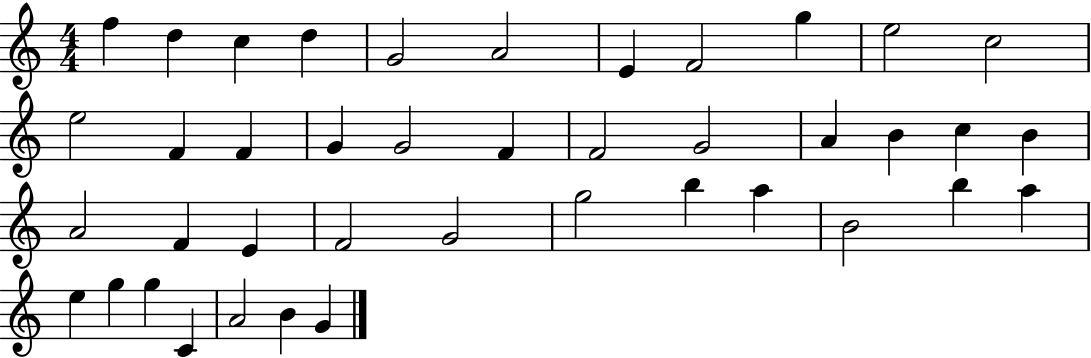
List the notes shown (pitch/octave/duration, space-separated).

F5/q D5/q C5/q D5/q G4/h A4/h E4/q F4/h G5/q E5/h C5/h E5/h F4/q F4/q G4/q G4/h F4/q F4/h G4/h A4/q B4/q C5/q B4/q A4/h F4/q E4/q F4/h G4/h G5/h B5/q A5/q B4/h B5/q A5/q E5/q G5/q G5/q C4/q A4/h B4/q G4/q